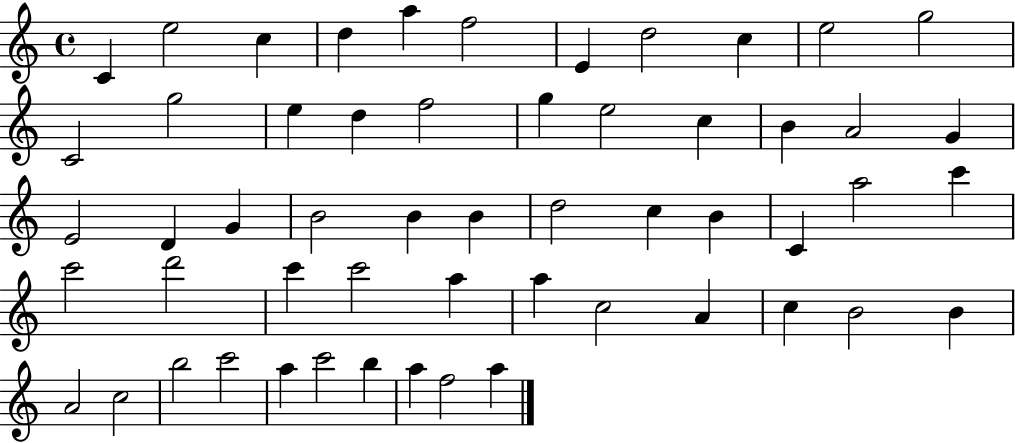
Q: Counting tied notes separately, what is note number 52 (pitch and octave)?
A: B5